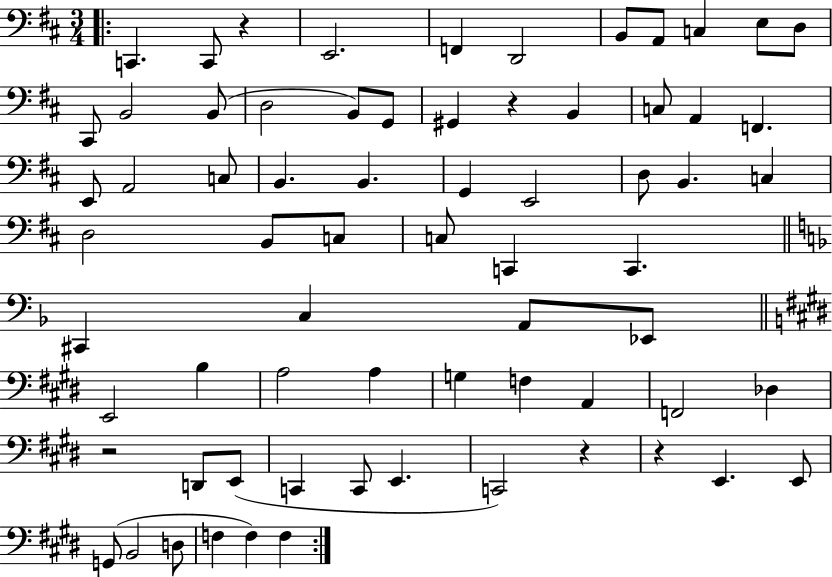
C2/q. C2/e R/q E2/h. F2/q D2/h B2/e A2/e C3/q E3/e D3/e C#2/e B2/h B2/e D3/h B2/e G2/e G#2/q R/q B2/q C3/e A2/q F2/q. E2/e A2/h C3/e B2/q. B2/q. G2/q E2/h D3/e B2/q. C3/q D3/h B2/e C3/e C3/e C2/q C2/q. C#2/q C3/q A2/e Eb2/e E2/h B3/q A3/h A3/q G3/q F3/q A2/q F2/h Db3/q R/h D2/e E2/e C2/q C2/e E2/q. C2/h R/q R/q E2/q. E2/e G2/e B2/h D3/e F3/q F3/q F3/q